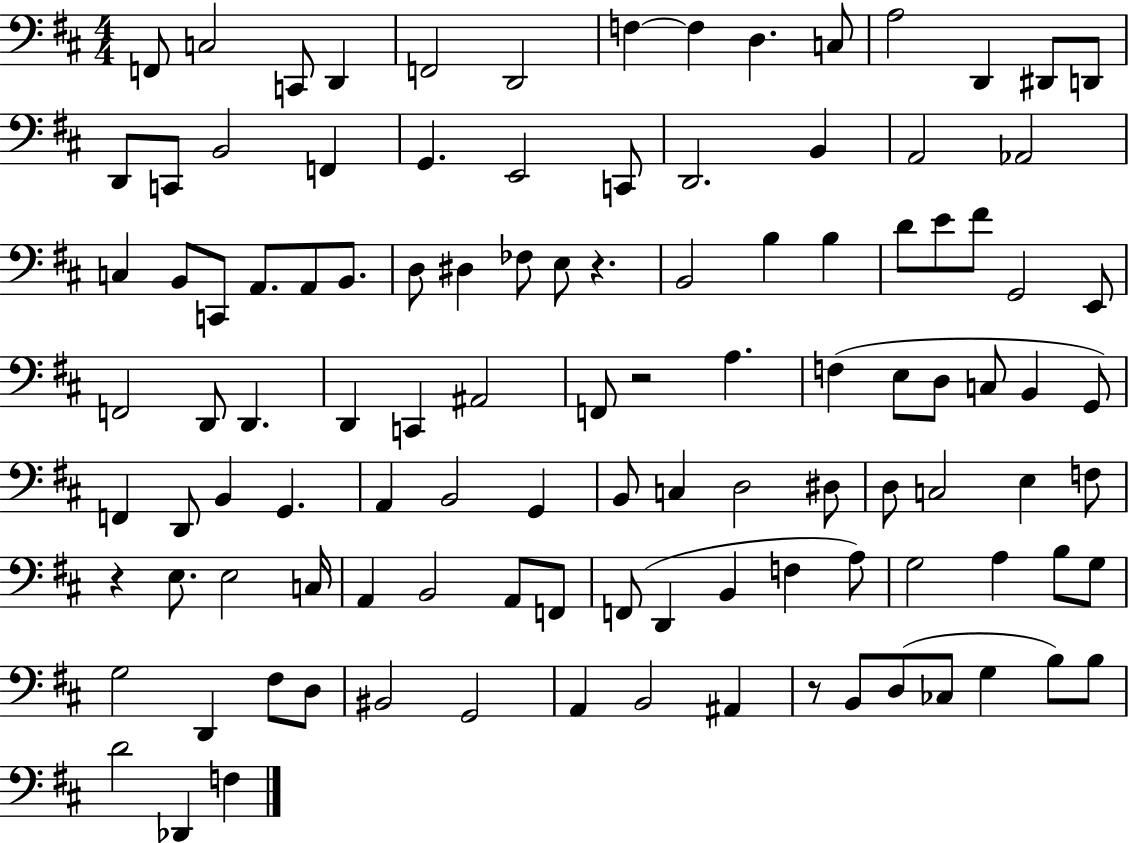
X:1
T:
M:4/4
L:1/8
K:D clef=bass
=F,, =C,4 =C,, D,,2 | =F,,4 D,,4 | =F,2- =F,2 D,3 =C, | A,4 D,,2 ^D,, =D,, |
D,, =C,, B,,4 =F,,2 | G,,3 E,,4 =C,, | D,,6 B,,2 | A,,4 _A,,4 |
=C,2 B,, =C,, A,,3/2 A,, B,,3/2 | D, ^D,2 _F, E, z3 | B,,4 B,2 B,2 | D E F G,,4 E,, |
=F,,4 D,, D,,3 | D,,2 =C,,2 ^A,,4 | =F,, z4 A,3 | (=F,2 E, D, =C, B,,2 G,,) |
=F,,2 D,, B,,2 G,,3 | A,,2 B,,4 G,,2 | B,, =C,2 D,4 ^D, | D, =C,4 E,2 =F, |
z2 E,3/2 E,4 =C,/2 | A,,2 B,,4 A,, =F,, | (=F,, D,,2 B,,2 =F,2 A,) | G,4 A,2 B, G, |
G,4 D,,2 F, D, | ^B,,4 G,,4 | A,,2 B,,4 ^A,,2 | z B,, (D, _C, G,2 B,) B, |
D4 _D,,2 =F,2 |]